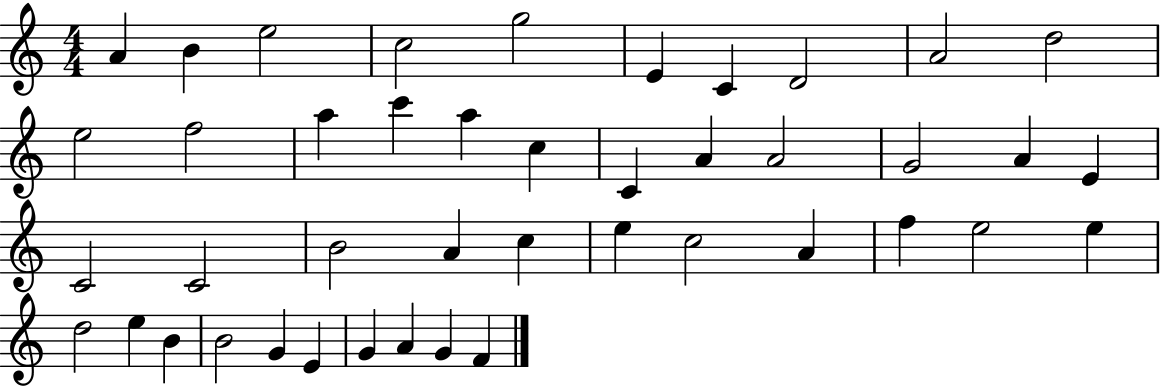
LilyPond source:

{
  \clef treble
  \numericTimeSignature
  \time 4/4
  \key c \major
  a'4 b'4 e''2 | c''2 g''2 | e'4 c'4 d'2 | a'2 d''2 | \break e''2 f''2 | a''4 c'''4 a''4 c''4 | c'4 a'4 a'2 | g'2 a'4 e'4 | \break c'2 c'2 | b'2 a'4 c''4 | e''4 c''2 a'4 | f''4 e''2 e''4 | \break d''2 e''4 b'4 | b'2 g'4 e'4 | g'4 a'4 g'4 f'4 | \bar "|."
}